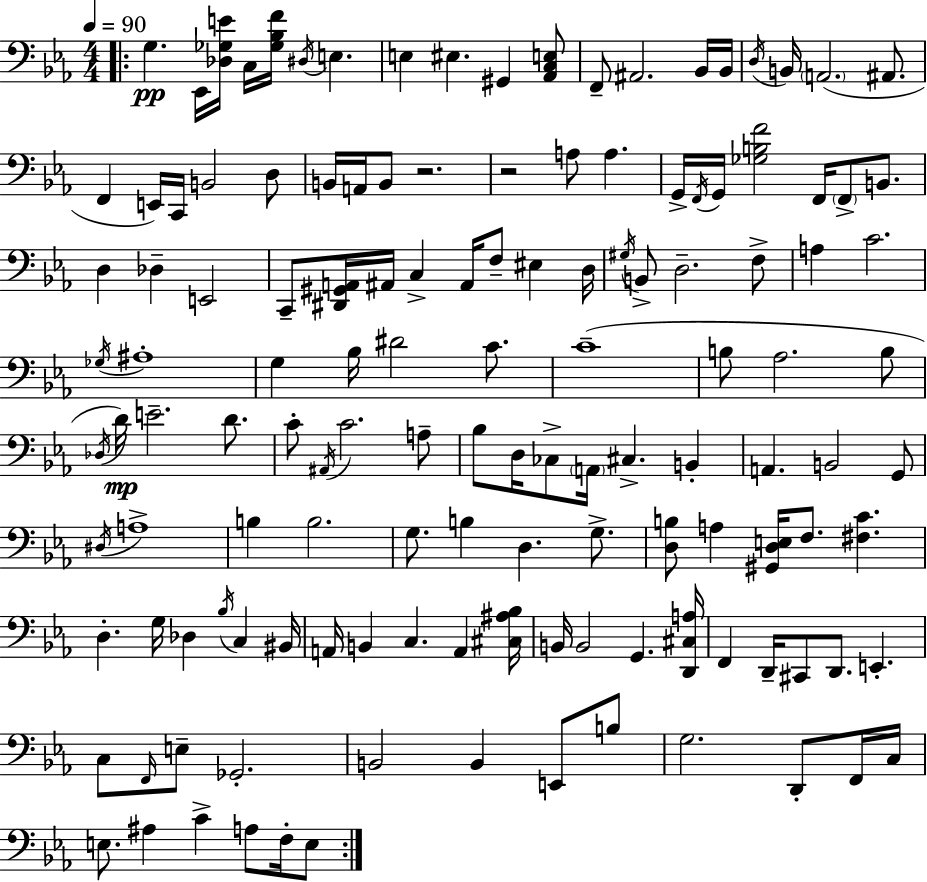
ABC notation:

X:1
T:
M:4/4
L:1/8
Q:1/4=90
K:Eb clef=bass
|: !pp!G,3 E,,/2 [_D,_G,=E]/2 C,/2 [_G,B,F]/2 {/^D,/2} =E,3 | =E,2 ^E,3 ^G,,2 [A,,C,=E,] | !tenuto!F,, ^A,,6 B,,/2 B,,/2 | {/D,/2} =B,,/2 (=A,,6 ^A,,3/2 |
F,,2 =E,,/2) C,,/2 =B,,4 D, | =B,,/2 =A,,/2 =B,, z6 | z4 =A, =A,3 | !accent!G,,/2 {/F,,/2} G,,/2 [_G,=B,F]4 F,,/2 !accent!F,, =B,,3/2 |
D,2 !tenuto!_D,2 =E,,4 | !tenuto!C,, [^D,,^G,,=A,,]/2 ^A,,/2 !accent!C,2 ^A,,/2 !tenuto!F, ^E,2 =D,/2 | {/^G,/2} !accent!=B,, !tenuto!D,6 !accent!F, | =A,2 C6 |
{/_G,/2} .^A,8 | G,2 B,/2 ^D4 C3/2 | (!tenuto!C8 | =B, A,6 =B, |
{/_D,/2} !mp!=D/2) !tenuto!=E6 =D3/2 | .C {/^A,,/2} C6 !tenuto!=A, | B, D,/2 !accent!_C, =A,,/2 !accent!^C,3 .=B,,2 | =A,,3 =B,,4 G,, |
{/^D,/2} !accent!=A,8 | =B,2 =B,6 | G,3/2 =B,2 D,3 !accent!G,3/2 | [D,=B,] =A,2 [^G,,D,=E,]/2 F,3/2 [^F,C]3 |
.D,3 G,/2 _D,2 {/B,/2} C,2 ^B,,/2 | =A,,/2 =B,,2 C,3 =A,,2 [^C,^A,_B,]/2 | =B,,/2 =B,,4 G,,3 [D,,^C,=A,]/2 | F,,2 !tenuto!D,,/2 ^C,, D,,3/2 .=E,,3 |
C, {F,,/2} !tenuto!=E, ._G,,6 | =B,,4 =B,,2 =E,, =B, | G,6 .D,, F,,/2 C,/2 | =E,3/2 ^A,2 !accent!C2 =A, .F,/2 =E, :|